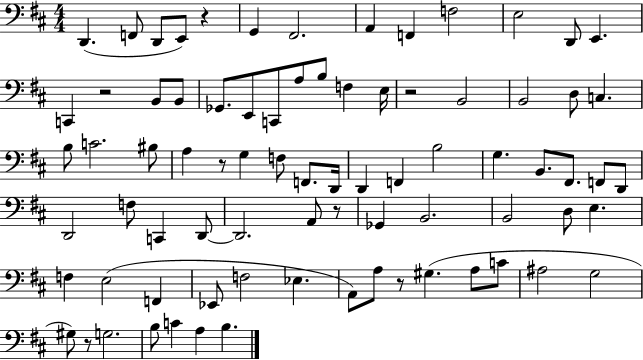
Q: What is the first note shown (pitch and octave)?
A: D2